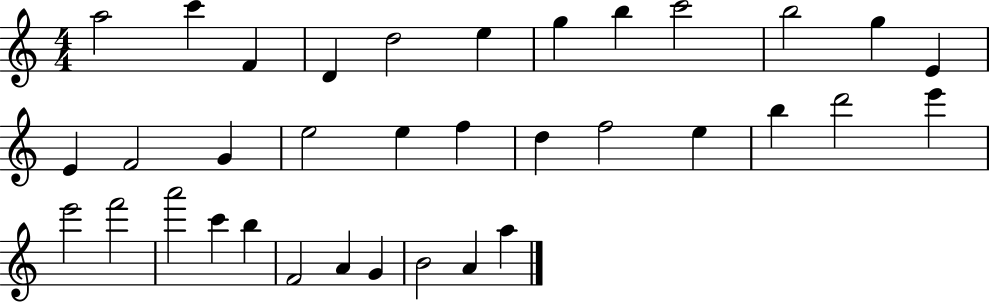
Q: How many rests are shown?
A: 0